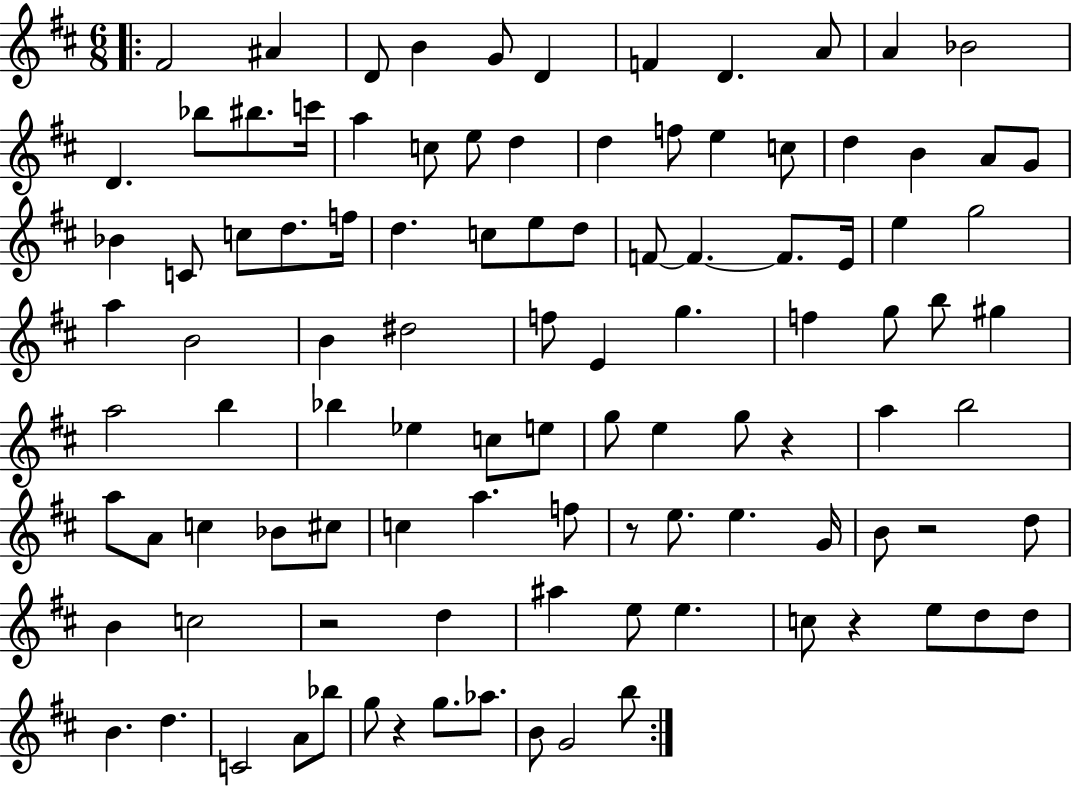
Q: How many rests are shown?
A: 6